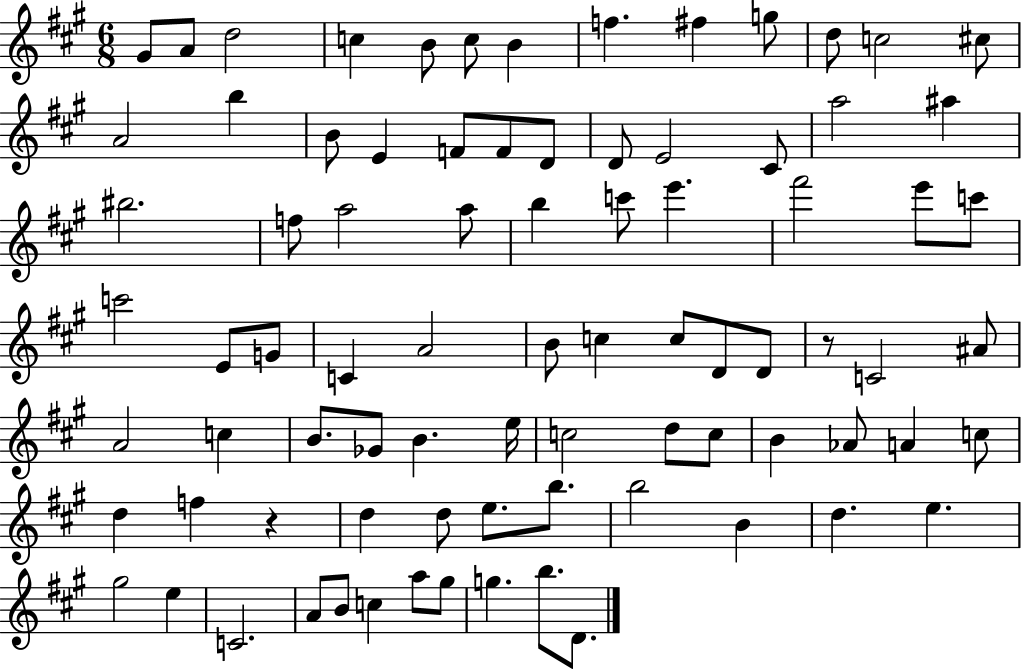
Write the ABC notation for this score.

X:1
T:
M:6/8
L:1/8
K:A
G A d4 | =c2 B =c B2 | =f3 ^f2 =g | d =c4 ^c |
A4 b2 | B E2 =F =F D | D E4 C | a4 ^a2 |
^b6 | =f a4 a | b2 =c' e'3 | f'4 e' =c' |
=c'4 E =G | =C2 A4 | B =c2 =c D D | z =C4 ^A |
A4 =c2 | B3/2 _G B3 e/2 | =c4 d =c | B2 _A =A2 =c |
d2 =f2 z2 | d2 d e3/2 b3/2 | b4 B2 | d3 e3 |
g4 e2 | =C6 | A B =c2 a g | =g3 b3/2 D3/2 |]